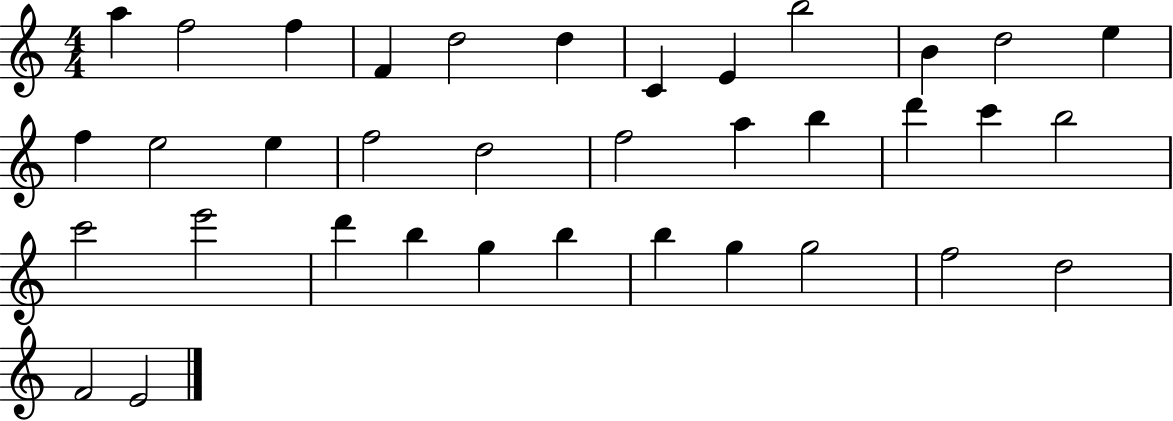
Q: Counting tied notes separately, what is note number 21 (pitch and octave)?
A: D6